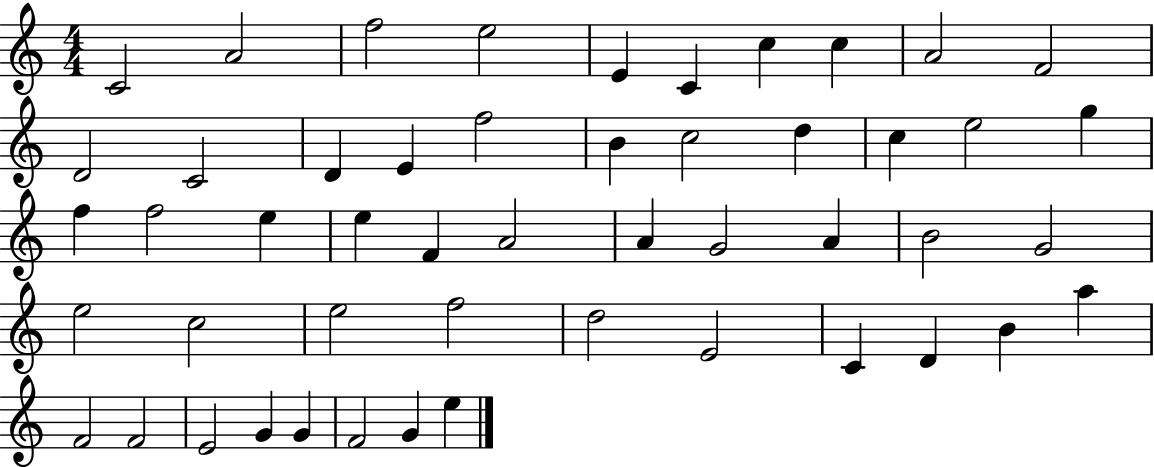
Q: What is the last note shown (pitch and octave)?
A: E5